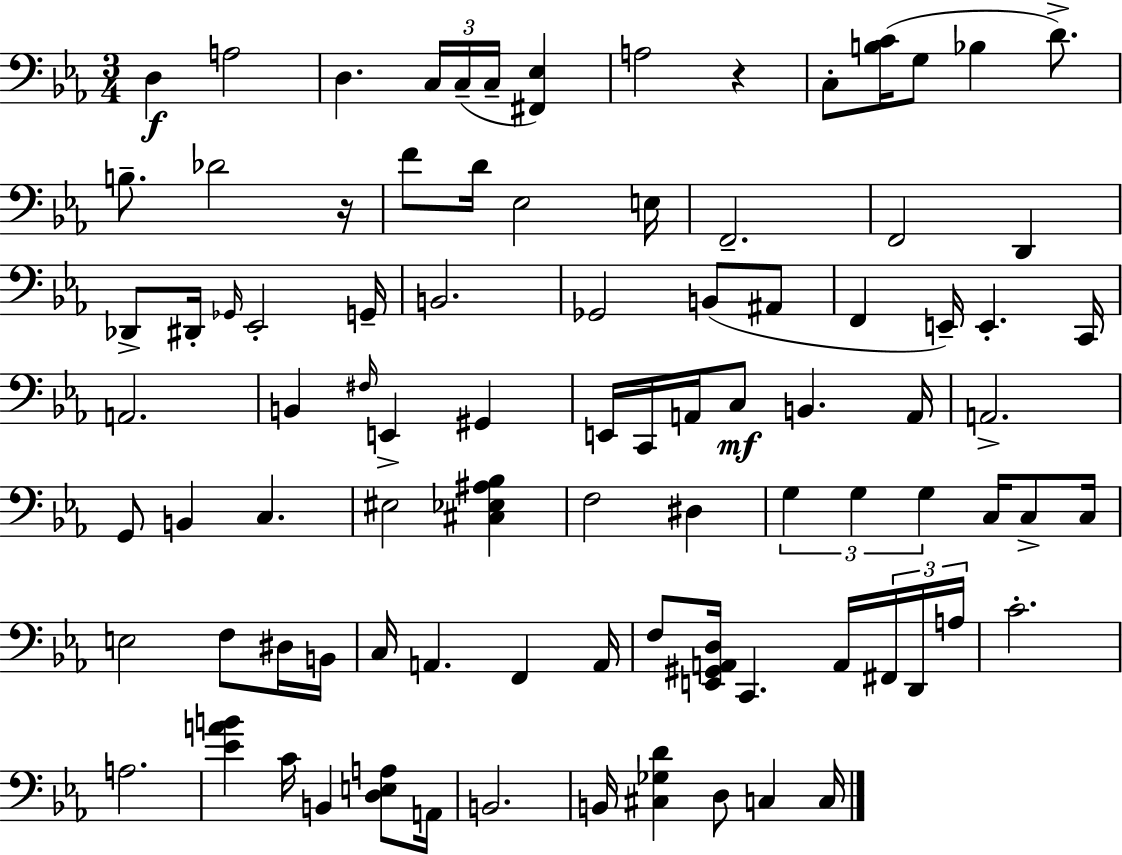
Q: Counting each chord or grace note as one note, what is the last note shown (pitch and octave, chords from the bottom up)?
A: C3